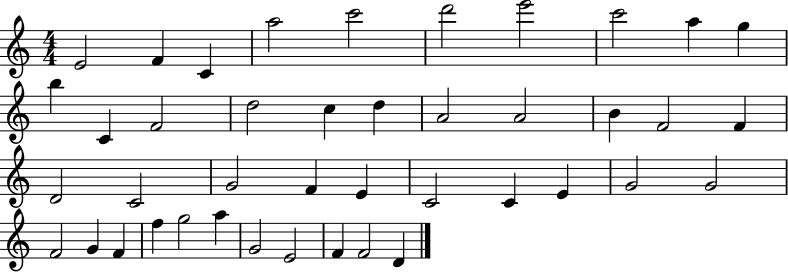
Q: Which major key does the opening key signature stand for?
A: C major